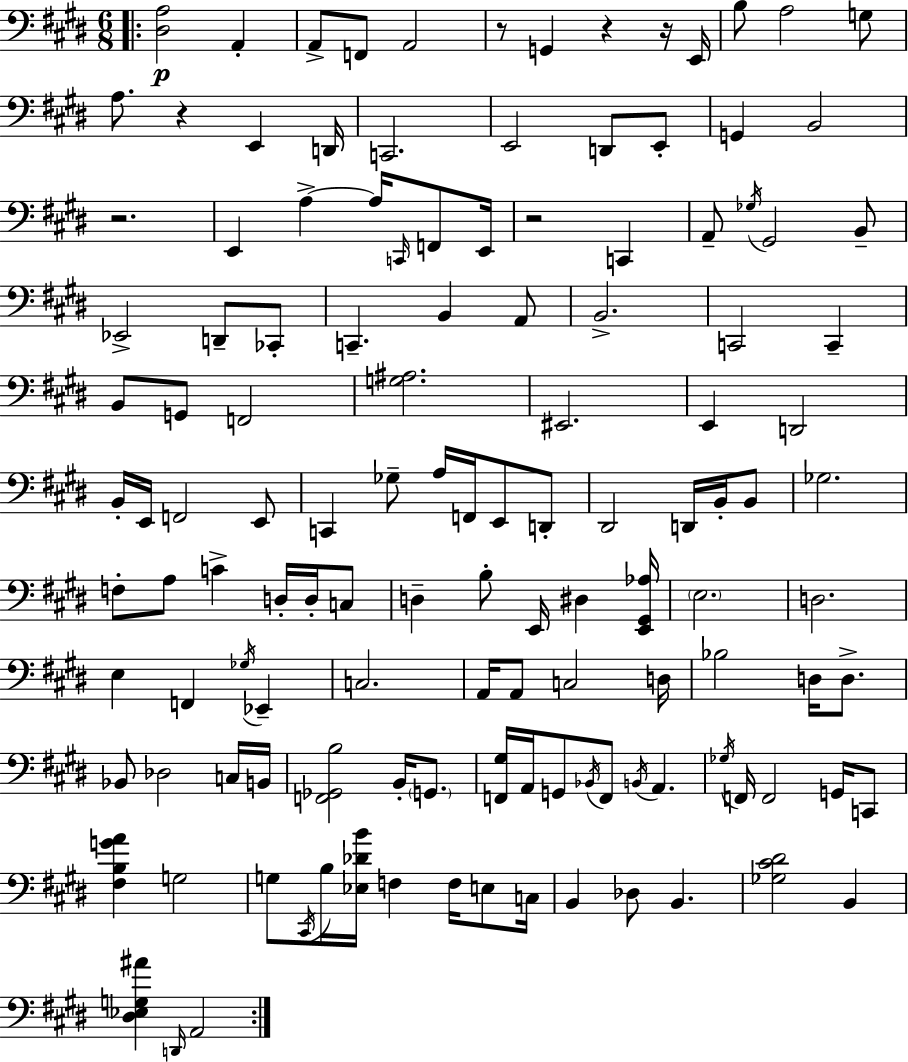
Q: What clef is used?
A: bass